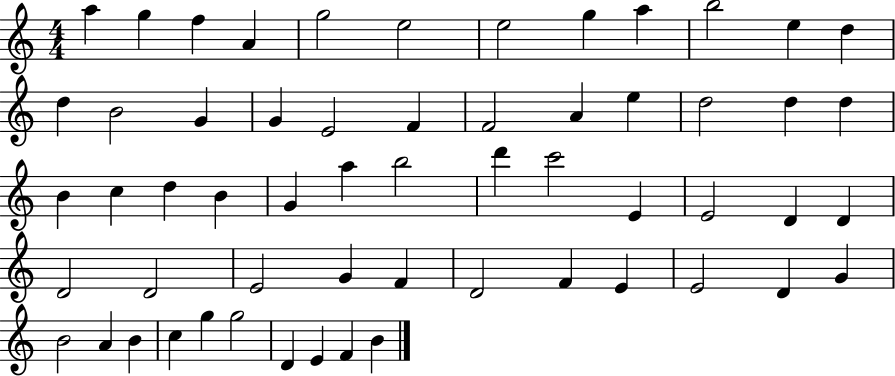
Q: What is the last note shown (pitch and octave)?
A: B4